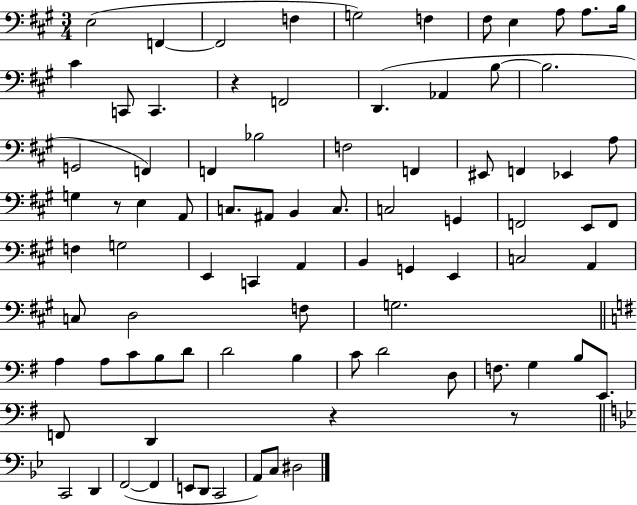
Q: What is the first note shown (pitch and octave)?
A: E3